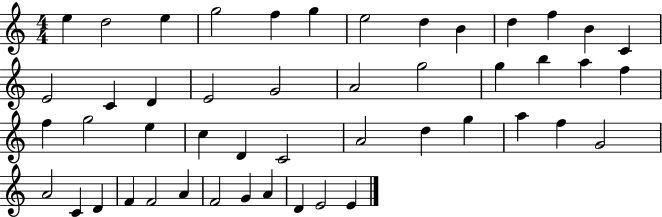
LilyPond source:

{
  \clef treble
  \numericTimeSignature
  \time 4/4
  \key c \major
  e''4 d''2 e''4 | g''2 f''4 g''4 | e''2 d''4 b'4 | d''4 f''4 b'4 c'4 | \break e'2 c'4 d'4 | e'2 g'2 | a'2 g''2 | g''4 b''4 a''4 f''4 | \break f''4 g''2 e''4 | c''4 d'4 c'2 | a'2 d''4 g''4 | a''4 f''4 g'2 | \break a'2 c'4 d'4 | f'4 f'2 a'4 | f'2 g'4 a'4 | d'4 e'2 e'4 | \break \bar "|."
}